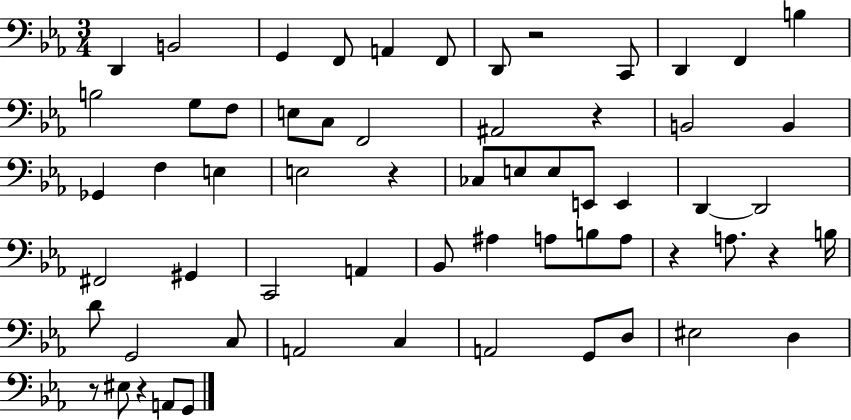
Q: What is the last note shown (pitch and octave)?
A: G2